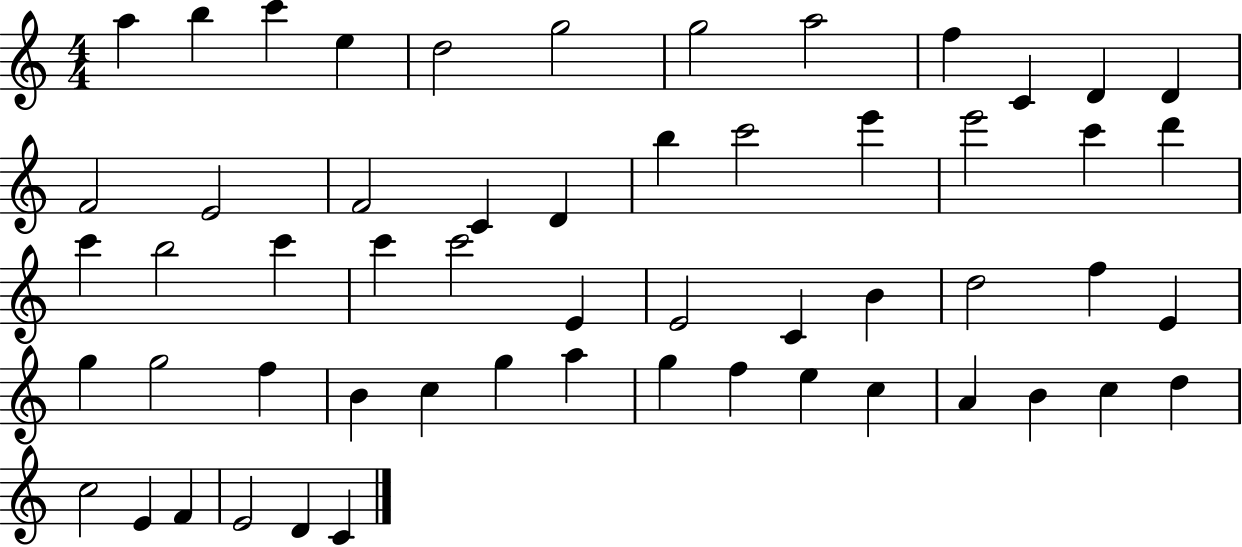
A5/q B5/q C6/q E5/q D5/h G5/h G5/h A5/h F5/q C4/q D4/q D4/q F4/h E4/h F4/h C4/q D4/q B5/q C6/h E6/q E6/h C6/q D6/q C6/q B5/h C6/q C6/q C6/h E4/q E4/h C4/q B4/q D5/h F5/q E4/q G5/q G5/h F5/q B4/q C5/q G5/q A5/q G5/q F5/q E5/q C5/q A4/q B4/q C5/q D5/q C5/h E4/q F4/q E4/h D4/q C4/q